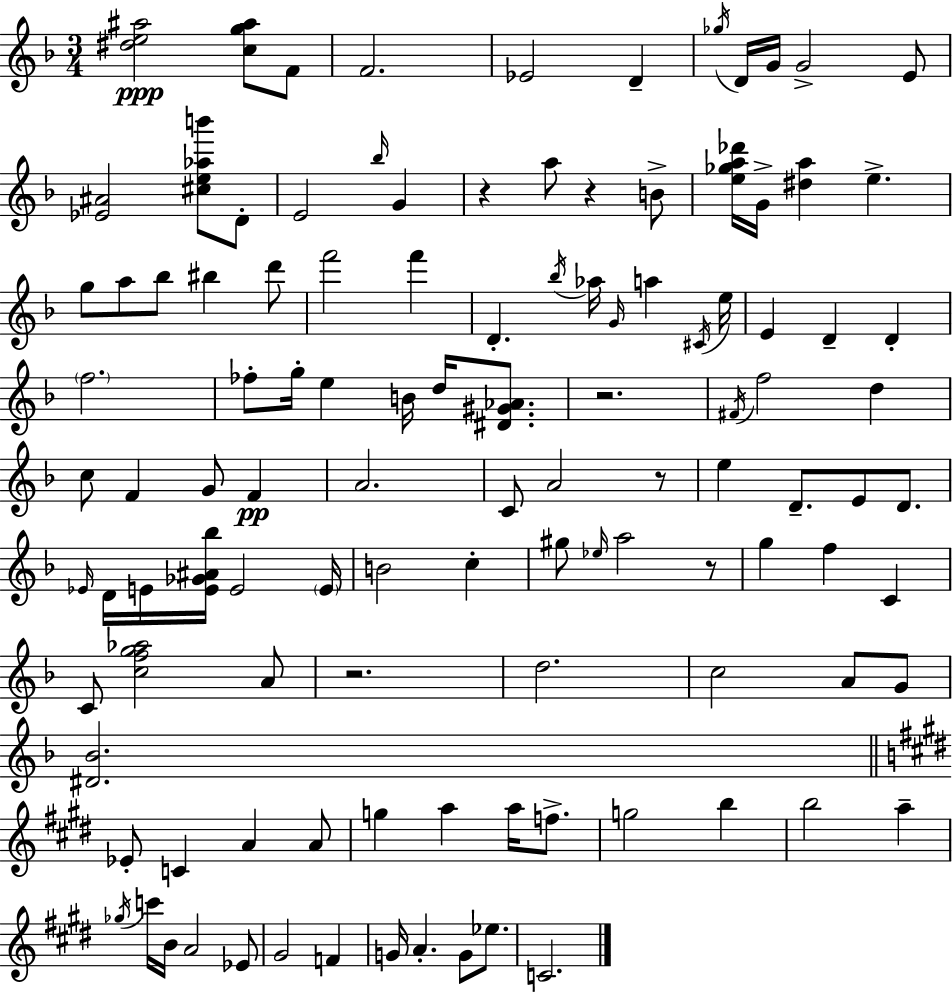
[D#5,E5,A#5]/h [C5,G5,A#5]/e F4/e F4/h. Eb4/h D4/q {Gb5/s} D4/s G4/s G4/h E4/e [Eb4,A#4]/h [C#5,E5,Ab5,B6]/e D4/e E4/h {Bb5/s} G4/q R/q A5/e R/q B4/e [E5,Gb5,A5,Db6]/s G4/s [D#5,A5]/q E5/q. G5/e A5/e Bb5/e B#5/q D6/e F6/h F6/q D4/q. {Bb5/s} Ab5/s {G4/s} A5/q {C#4/s} E5/s E4/q D4/q D4/q F5/h. Fb5/e G5/s E5/q B4/s D5/s [D#4,G#4,Ab4]/e. R/h. {F#4/s} F5/h D5/q C5/e F4/q G4/e F4/q A4/h. C4/e A4/h R/e E5/q D4/e. E4/e D4/e. {Eb4/s} D4/s E4/s [E4,Gb4,A#4,Bb5]/s E4/h E4/s B4/h C5/q G#5/e {Eb5/s} A5/h R/e G5/q F5/q C4/q C4/e [C5,F5,G5,Ab5]/h A4/e R/h. D5/h. C5/h A4/e G4/e [D#4,Bb4]/h. Eb4/e C4/q A4/q A4/e G5/q A5/q A5/s F5/e. G5/h B5/q B5/h A5/q {Gb5/s} C6/s B4/s A4/h Eb4/e G#4/h F4/q G4/s A4/q. G4/e Eb5/e. C4/h.